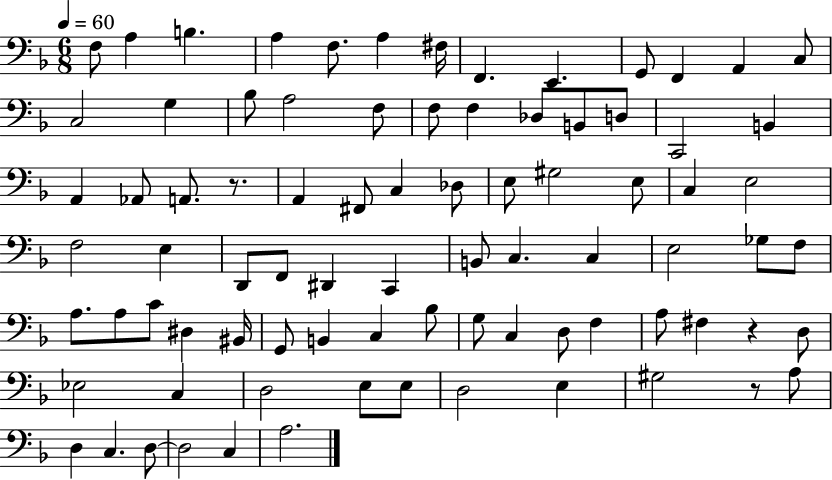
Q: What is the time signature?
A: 6/8